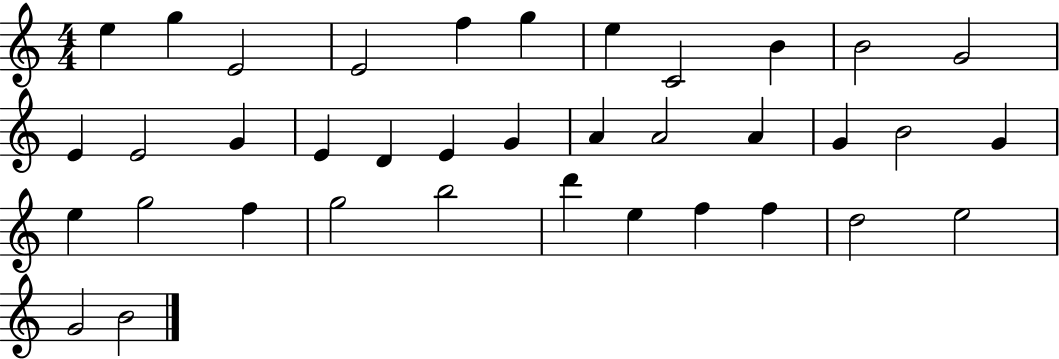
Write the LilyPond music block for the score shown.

{
  \clef treble
  \numericTimeSignature
  \time 4/4
  \key c \major
  e''4 g''4 e'2 | e'2 f''4 g''4 | e''4 c'2 b'4 | b'2 g'2 | \break e'4 e'2 g'4 | e'4 d'4 e'4 g'4 | a'4 a'2 a'4 | g'4 b'2 g'4 | \break e''4 g''2 f''4 | g''2 b''2 | d'''4 e''4 f''4 f''4 | d''2 e''2 | \break g'2 b'2 | \bar "|."
}